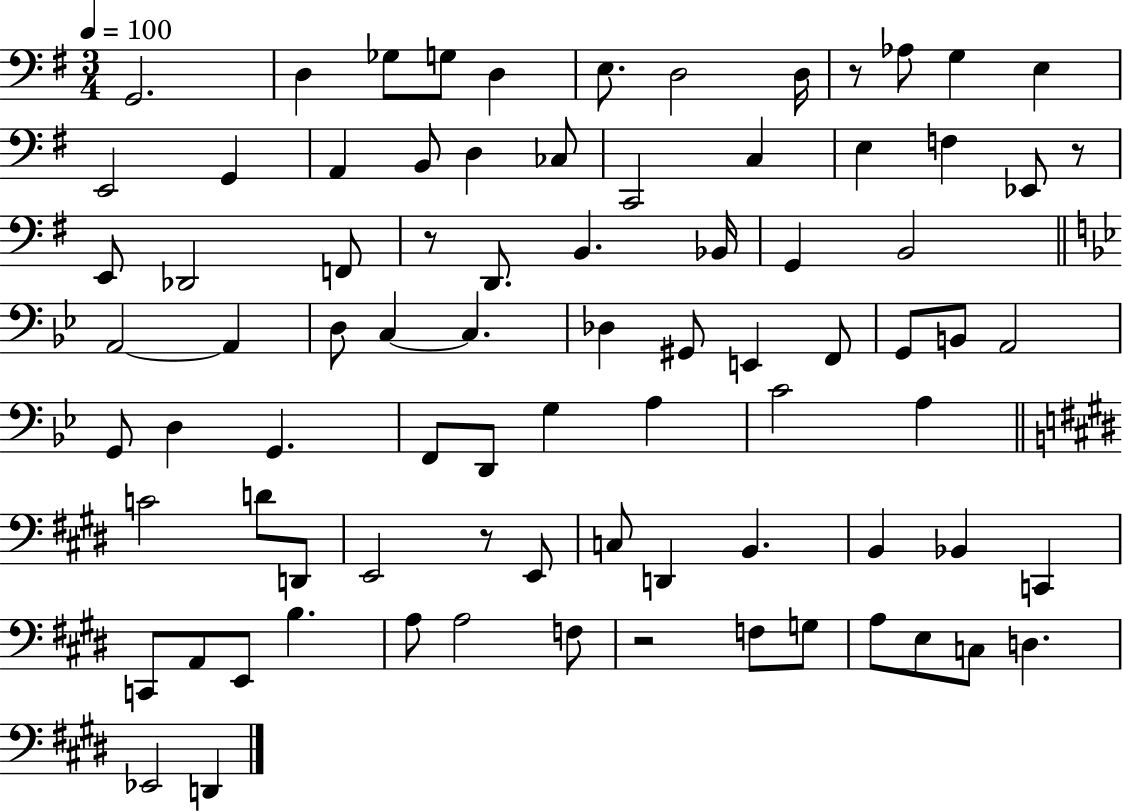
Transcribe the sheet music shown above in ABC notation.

X:1
T:
M:3/4
L:1/8
Q:1/4=100
K:G clef=bass
G,,6 | D,2 _G, =G, D,2 | E,3/2 D,4 D,/2 | z _A, G,2 E,2 |
E,,4 G,,2 | A,,2 B,, D,2 _C, | C,,4 C,2 | E,2 =F,2 _E,, z |
E,, _D,,4 =F,, | z D,,3/2 B,,3 _B,,/2 | G,,2 B,,4 ||
K:Bb clef=bass
A,,4- A,,2 | D, C,2- C,3 | _D,2 ^G,, =E,,2 F,, | G,, =B,, A,,4 |
G,, D,2 G,,3 | F,, D,, G,2 A,2 | C4 A,2 ||
K:E clef=bass
=C4 =D =D,, | E,,4 z E,, | =C, =D,,2 B,,3 | B,,2 _B,,2 =C,,2 |
=C,, A,, E,, B,3 | A, A,4 =F, | z4 =F, =G, | A, E, =C, =D,3 |
_E,,4 =D,,2 |]